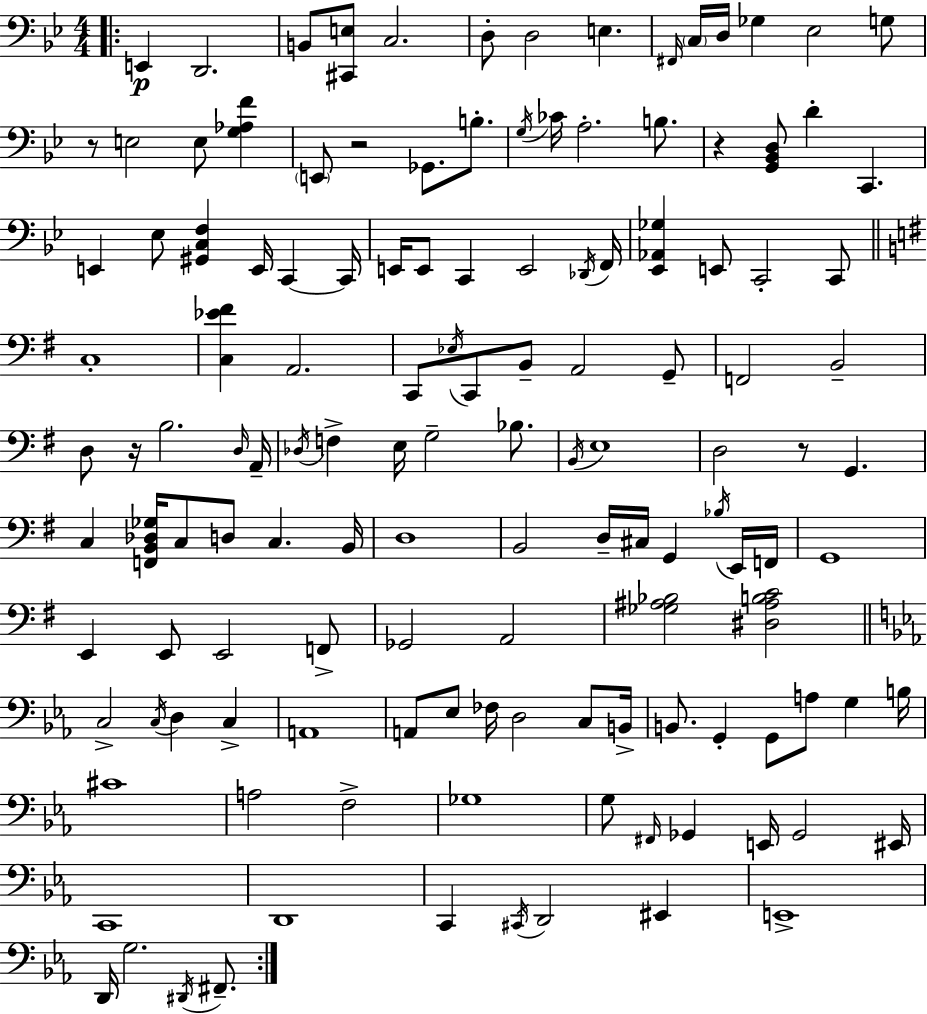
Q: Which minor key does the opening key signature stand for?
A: G minor